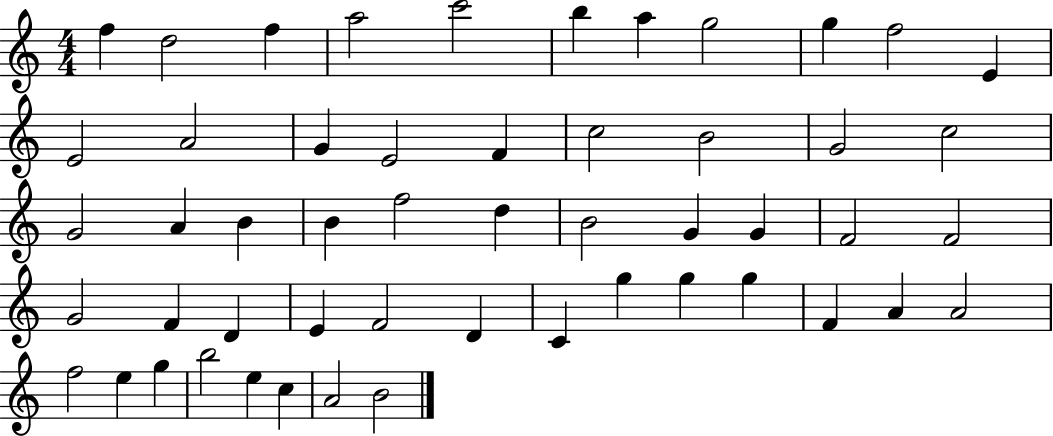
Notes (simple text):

F5/q D5/h F5/q A5/h C6/h B5/q A5/q G5/h G5/q F5/h E4/q E4/h A4/h G4/q E4/h F4/q C5/h B4/h G4/h C5/h G4/h A4/q B4/q B4/q F5/h D5/q B4/h G4/q G4/q F4/h F4/h G4/h F4/q D4/q E4/q F4/h D4/q C4/q G5/q G5/q G5/q F4/q A4/q A4/h F5/h E5/q G5/q B5/h E5/q C5/q A4/h B4/h